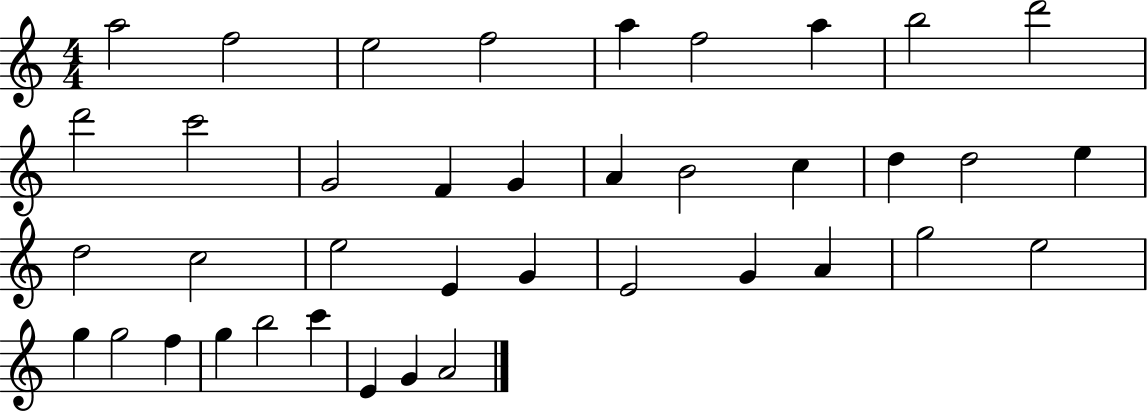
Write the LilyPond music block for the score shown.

{
  \clef treble
  \numericTimeSignature
  \time 4/4
  \key c \major
  a''2 f''2 | e''2 f''2 | a''4 f''2 a''4 | b''2 d'''2 | \break d'''2 c'''2 | g'2 f'4 g'4 | a'4 b'2 c''4 | d''4 d''2 e''4 | \break d''2 c''2 | e''2 e'4 g'4 | e'2 g'4 a'4 | g''2 e''2 | \break g''4 g''2 f''4 | g''4 b''2 c'''4 | e'4 g'4 a'2 | \bar "|."
}